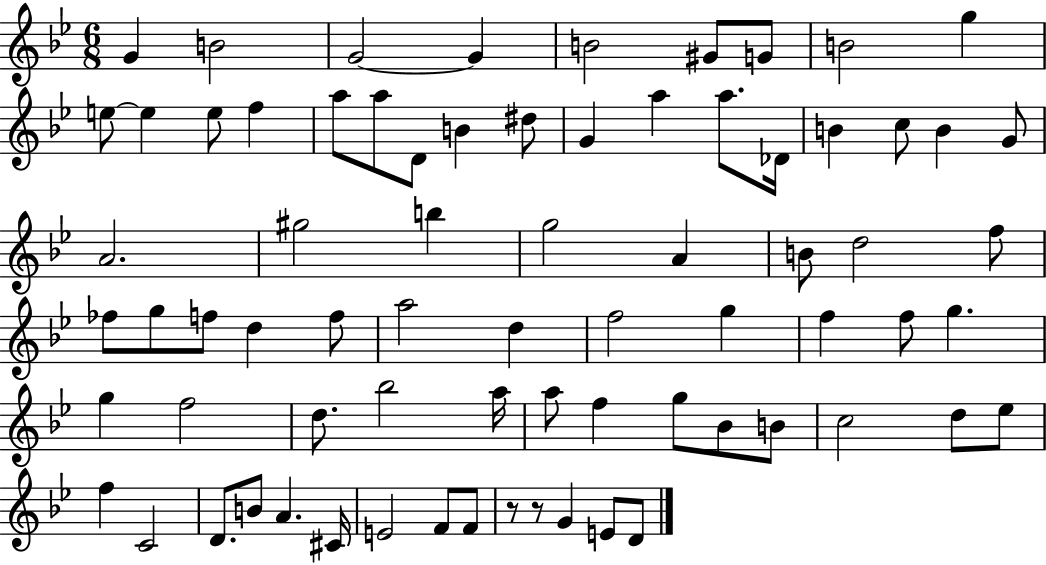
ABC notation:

X:1
T:
M:6/8
L:1/8
K:Bb
G2 =B4 | G4- G2 | =B4 ^G =G | =B4 g2 |
=e- =e2 =e f2 | a a D =B2 ^d | G2 a2 a3/2 _D/2 | =B2 c =B2 G |
A6 | ^g4 =b2 | g4 A2 | =B d4 f |
_f g =f d2 =f | a4 d2 | f4 g2 | f2 f g3 |
g2 f4 | d3/2 b4 a/2 | a f2 g B =B | c4 d e |
f2 C4 | D3/2 =B A3 ^C/2 | =E4 F F | z z G2 =E D |]